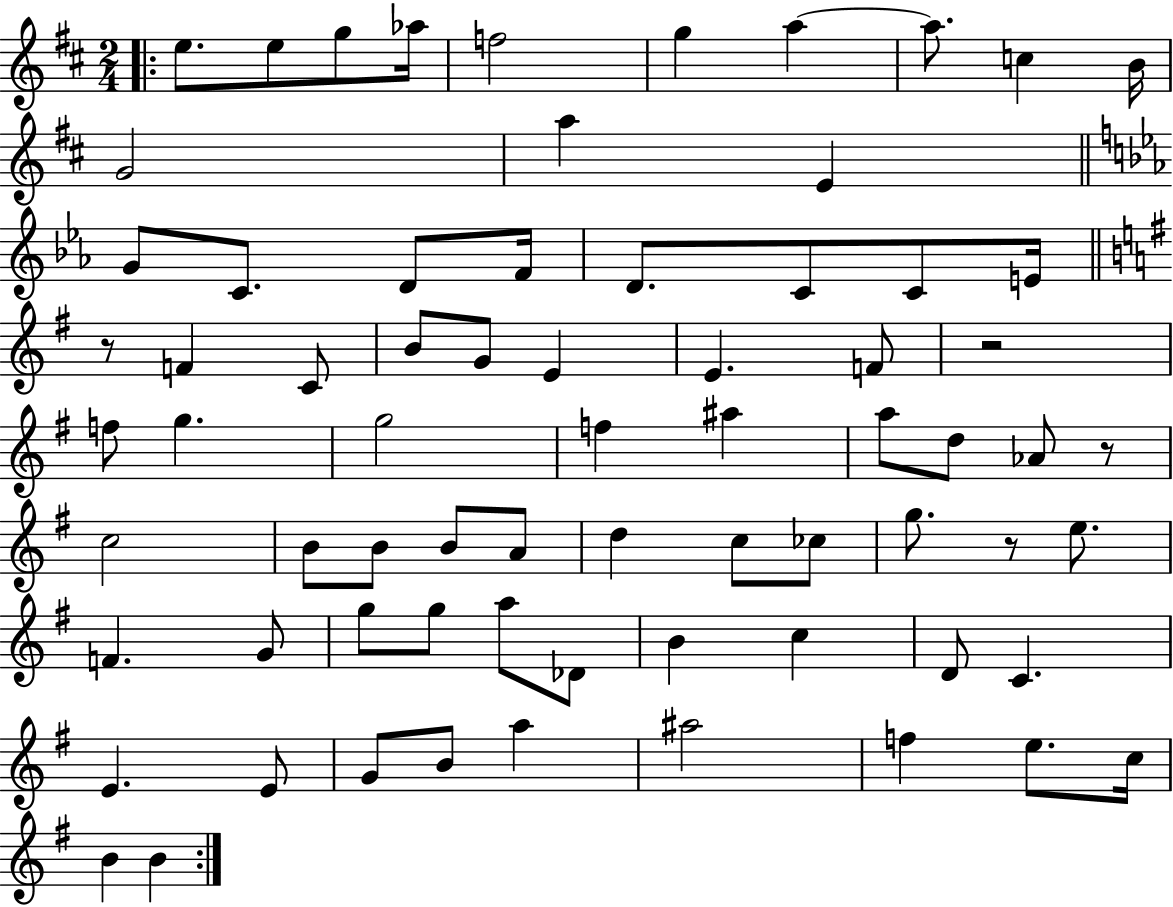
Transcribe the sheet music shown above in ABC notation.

X:1
T:
M:2/4
L:1/8
K:D
|: e3/2 e g _a/2 | =f4 | g2 a2- | a3/2 =c2 B/2 |
G4 | a2 E2 ||
K:Cm
G C3/2 D F/2 | D3/2 C C =E/2 ||
K:G
z =F2 C | B G E2 | E3 =F | z4 |
=f g3 | g4 | =f2 ^a2 | a d _A z |
c4 | B B B A | d2 c _c | g3/2 z e3/2 |
=F3 G | g g a _D | B2 c2 | D C3 |
E3 E | G B a2 | ^a4 | =f2 e3/2 c/2 |
B2 B2 :|